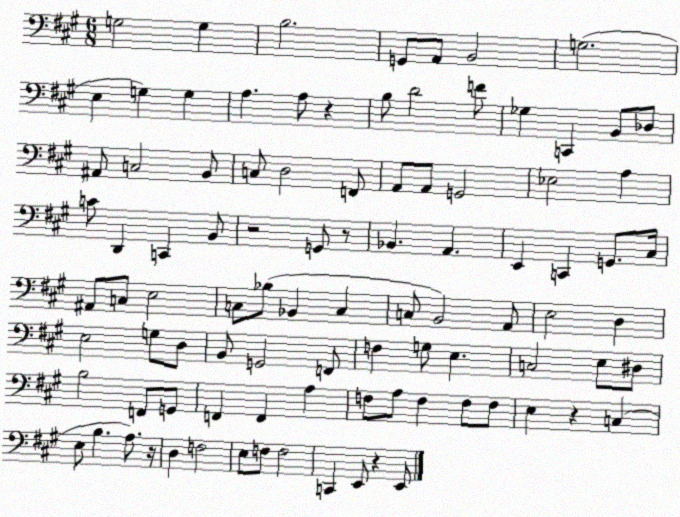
X:1
T:
M:6/8
L:1/8
K:A clef=bass
=G,4 =G,2 | B,6 | =G,, A,, B,,4 | (=G,6 |
E,2 =G,2) =G,2 | A,3 A, z2 | B, D4 =F | _G,2 =C,,2 B,, _D, |
^A,, =C,4 B,, | =C, D,4 =F,, | A,, A,, =G,,4 | _E,4 A,2 |
=C D,,2 =C,,2 B,, | z4 =G,, z | _B,,3 A,,3 | E,,2 =C,,2 =G,,3/2 ^C,/2 |
^A,, =C, E,4 | =C, (_B, _B,,2 =C,2 | =C, B,,4) A,, | E,4 D,2 |
E,4 =G, D, | B,, =G,,4 =F,, | =F,2 =G, E,3 | =C,4 E, ^D, |
B,4 =F,, =G,, | =F,,2 =F,,2 A,2 | =F, A, =F,2 =F, =F, | E,2 z2 (=C,2 |
E, B,3 A,3/2) z/2 | D,2 =F,4 | E, =F, =F,4 | =C,,2 E,, z2 E,, |]